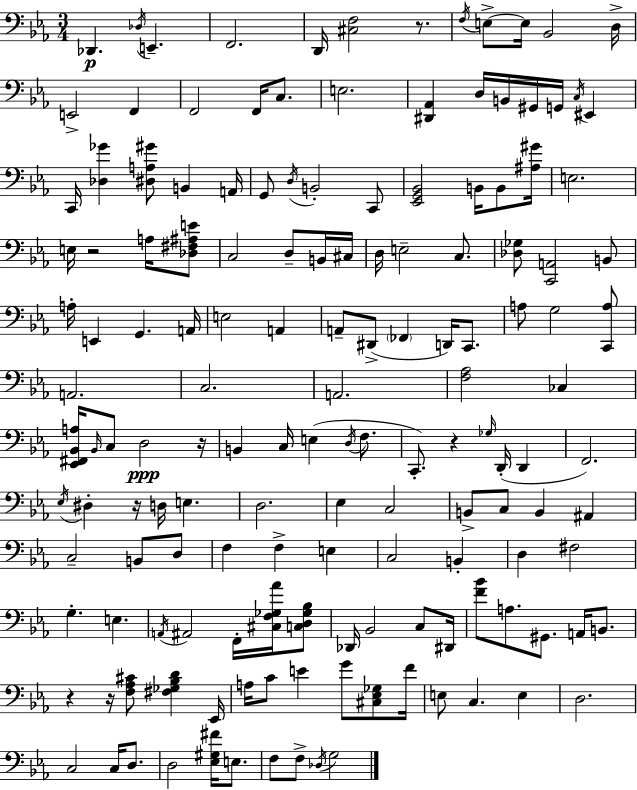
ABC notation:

X:1
T:
M:3/4
L:1/8
K:Eb clef=bass
!p!_D,,3 {/_D,/2} !tenuto!=E,,3 | F,,6 | D,,/2 [^C,F,]4 z3/2 | {/F,/2} !accent!=E,- =E,/2 B,,4 !accent!D,/2 |
!accent!=E,,4 F,,2 | F,,4 F,,/2 C,3/2 | =E,6 | [^D,,A,,]2 =D,/2 =B,,/2 ^G,,/2 =G,,/2 {/C,/2} ^E,,2 |
C,,/2 [_D,_G]2 [^D,=A,^G] =B,,2 =A,,/2 | G,, {/D,/2} .=B,,4 C,, | [E,,G,,B,,]4 =B,,/2 =B,, [^A,^G]/2 | =E,6 |
=E,/2 z4 =A,/2 [_D,^F,^A,=E] | C,4 !tenuto!D, =B,,/2 ^C,/2 | D,/2 !tenuto!=E,4 C,3/2 | [_D,_G,] [C,,=A,,]4 =B,, |
.=A,/2 =E,,2 G,,3 =A,,/2 | =E,4 =A,,2 | !tenuto!=A,, (!accent!^D,, _F,,2 =D,,/2) C,,3/2 | =A, G,4 [C,,=A,] |
=A,,6 | C,6 | =A,,6 | [F,A,]4 _C,2 |
[E,,^F,,B,,=A,]/2 {B,,/2} C, !ppp!D,4 z/2 | =B,,2 C,/2 (=E,2 {/D,/2} F,3/2 | .C,,3/2) z2 {_G,/2} (.D,,/2 D,,2 | F,,6) |
{/E,/2} .^D,2 z/2 =D,/2 =E,3 | D,6 | E,2 C,4 | !accent!=B,, C, =B,,2 ^A,,2 |
!tenuto!C,4 =B,, D, | F,2 !accent!F,2 =E,2 | C,4 .=B,,2 | D,2 ^F,4 |
.G,3 =E,3 | {/=A,,/2} ^A,,4 .F,,/2 [^C,F,_G,_A]/2 [=C,D,_G,B,] | _D,,/2 B,,4 C, ^D,,/2 | [FB] =A,3/2 ^G,,3/2 =A,,/2 =B,,3/2 |
z2 z/2 [F,A,^C] [^F,_G,B,D]2 E,,/2 | =A,/2 C =E2 G [^C,_E,_G,] F/2 | =E, C,3 =E,2 | D,6 |
C,4 C,/2 D,3/2 | D,4 [E,^G,^F]/2 =E,3/2 | F, !accent!F, {/_D,/2} G,4 |]